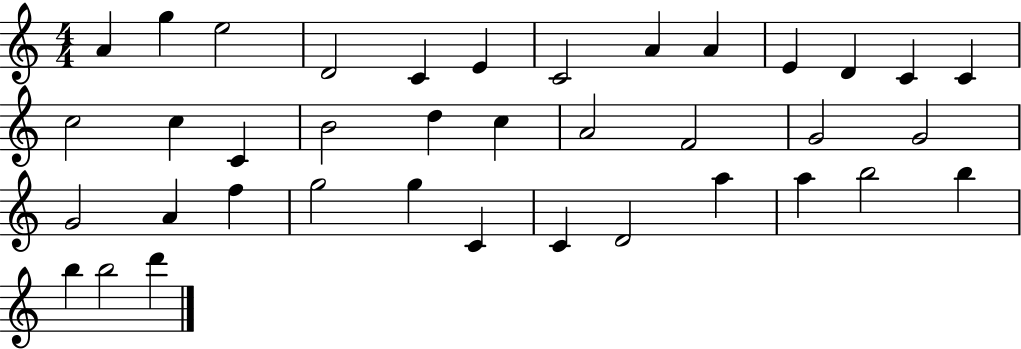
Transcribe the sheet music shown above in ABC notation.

X:1
T:
M:4/4
L:1/8
K:C
A2 g2 e4 | D4 C2 E2 | C4 A2 A2 | E2 D2 C2 C2 |
c4 c2 C2 | B4 d2 c2 | A4 F4 | G4 G4 |
G4 A2 f2 | g4 g2 C2 | C2 D4 a2 | a2 b4 b2 |
b2 b4 d'2 |]